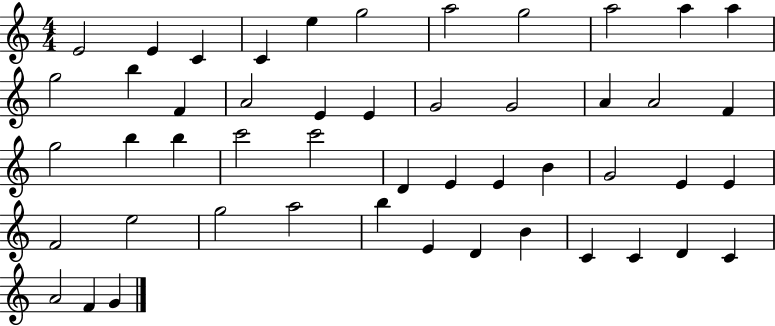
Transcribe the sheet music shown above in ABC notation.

X:1
T:
M:4/4
L:1/8
K:C
E4 E2 C2 | C2 e2 g4 | a4 g4 | a4 a2 a2 |
g4 b2 F2 | A4 E2 E2 | G4 G4 | A2 A4 F2 |
g4 b2 b2 | c'4 c'4 | D2 E2 E2 B2 | G4 E2 E2 |
F4 e4 | g4 a4 | b2 E2 D2 B2 | C2 C2 D2 C2 |
A4 F2 G2 |]